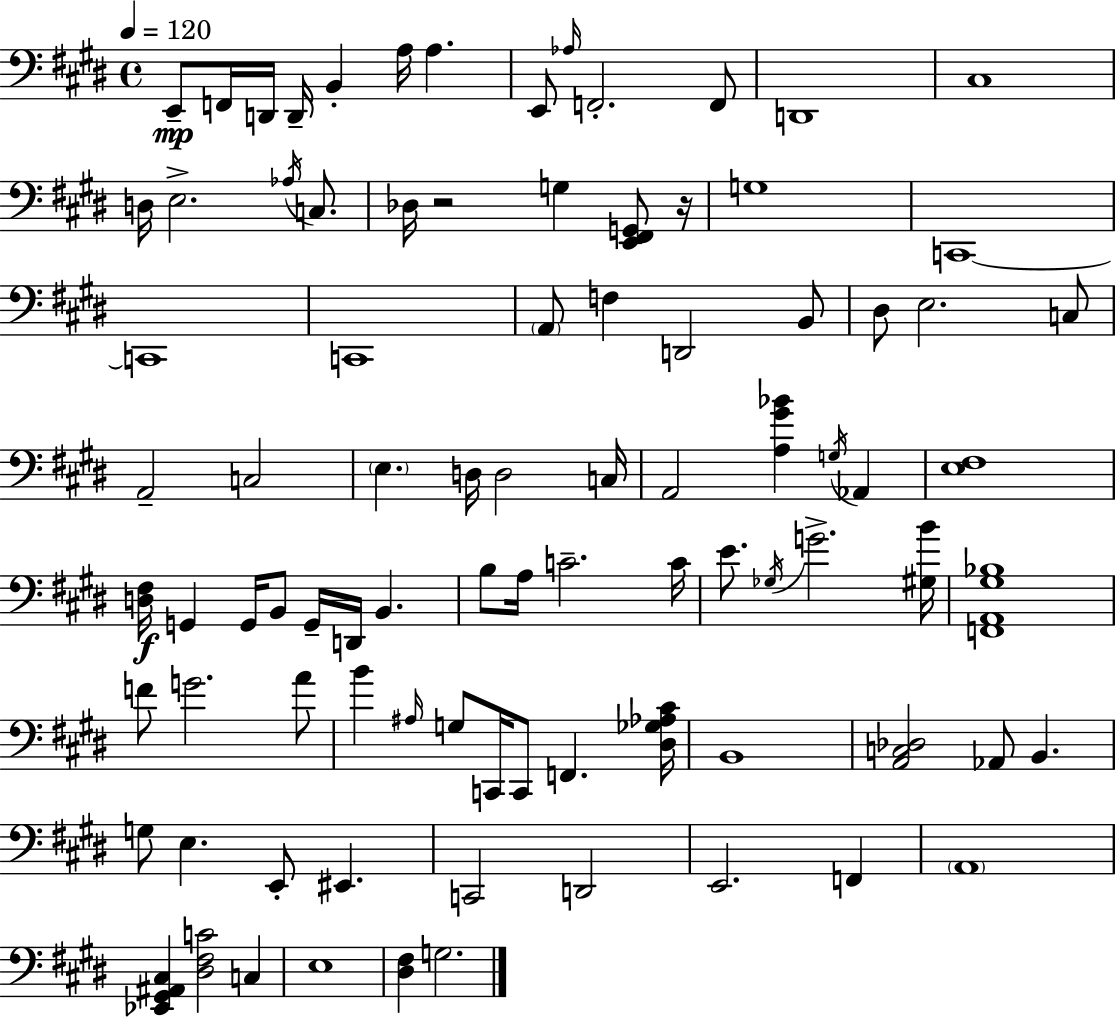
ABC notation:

X:1
T:
M:C
L:1/8
Q:1/4=120
K:E clef=bass
!mp!!tenuto!E,, =F,,/2 =D,,/2 !tenuto!=D,,/2 .B,,2 A,/2 A,3 | E,, {_A,/2} .=F,,6 =F,, | =D,,8 | C,8 |
=D,/2 !accent!E,6 {/_A,/2} =C,3/2 | _D,/2 z4 =G,2 [E,,F,,=G,,] z/2 | =G,8 | =C,,8- |
=C,,8 | =C,,8 | A,, =F,2 =D,,4 B,, | D, E,6 =C, |
!tenuto!A,,4 =C,4 | E,3 =D,/2 =D,4 =C,/2 | A,,4 [A,G_B]2 {/=G,/2} _A,,2 | [E,F,]8 |
!f![=D,F,]/2 =G,,2 =G,,/2 B,, !tenuto!=G,,/2 =D,,/2 B,,3 | B, A,/2 !tenuto!=C6 =C/2 | E3/2 {/_G,/2} !accent!=G6 [^G,B]/2 | [=F,,A,,G,_B,]8 |
=F =G6 A | B2 {^A,/2} =G, =C,,/2 =C,, =F,,3 [D,_G,_A,^C]/2 | B,,8 | [A,,=C,_D,]4 _A,, B,,3 |
=G, E,3 .E,, ^E,,3 | =C,,4 =D,,4 | E,,6 =F,,2 | A,,8 |
[_E,,G,,^A,,C,]2 [D,F,=C]4 =C,2 | E,8 | [D,F,]2 =G,6 |]